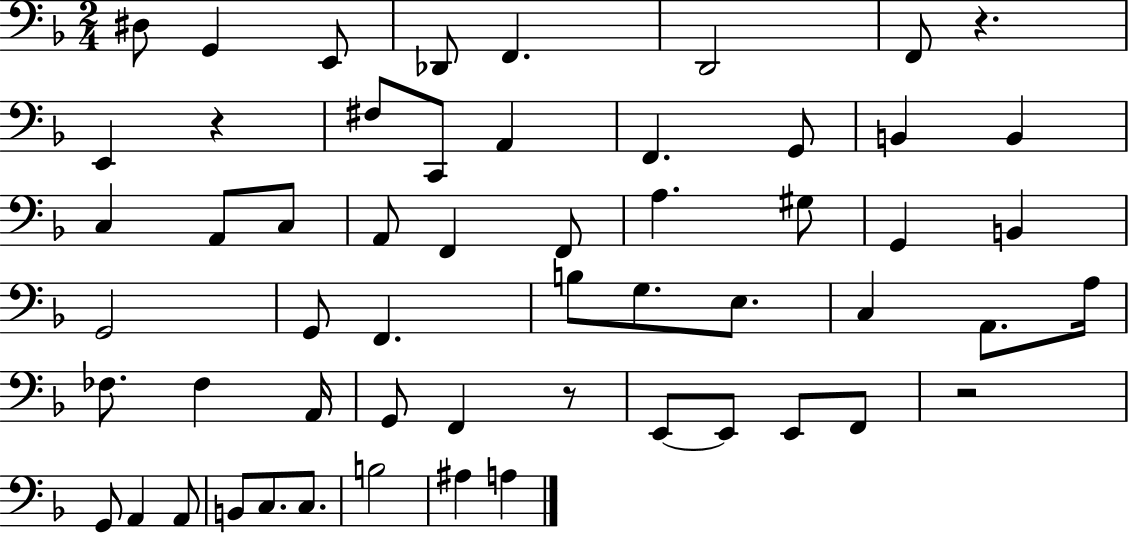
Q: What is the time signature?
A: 2/4